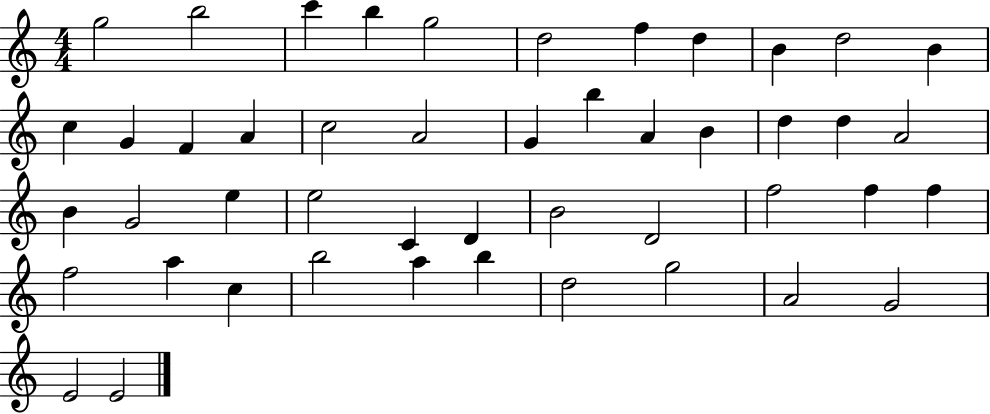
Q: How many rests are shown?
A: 0